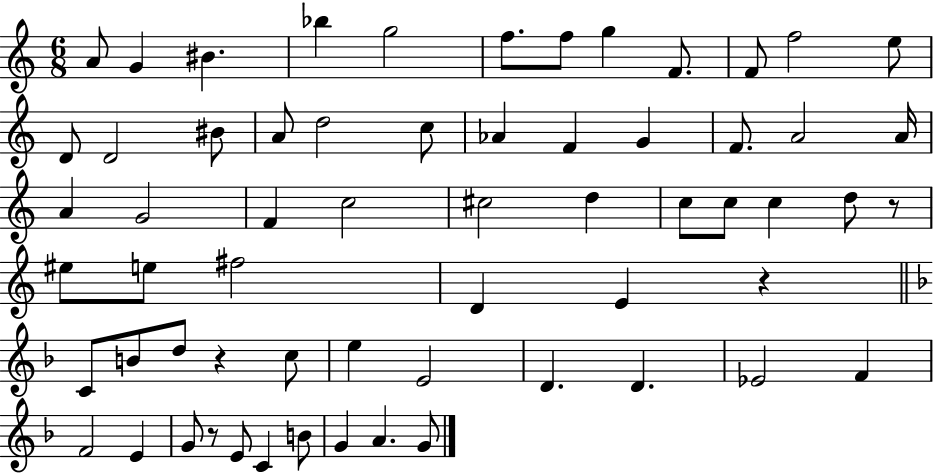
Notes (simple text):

A4/e G4/q B#4/q. Bb5/q G5/h F5/e. F5/e G5/q F4/e. F4/e F5/h E5/e D4/e D4/h B#4/e A4/e D5/h C5/e Ab4/q F4/q G4/q F4/e. A4/h A4/s A4/q G4/h F4/q C5/h C#5/h D5/q C5/e C5/e C5/q D5/e R/e E#5/e E5/e F#5/h D4/q E4/q R/q C4/e B4/e D5/e R/q C5/e E5/q E4/h D4/q. D4/q. Eb4/h F4/q F4/h E4/q G4/e R/e E4/e C4/q B4/e G4/q A4/q. G4/e